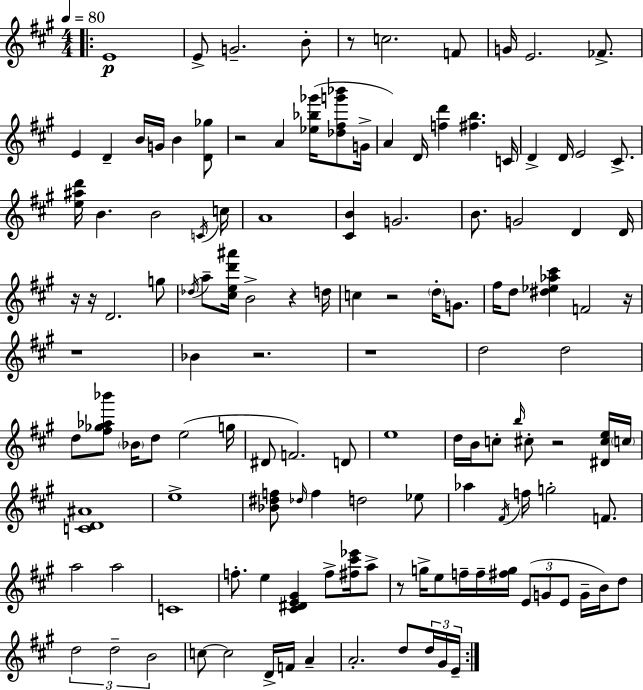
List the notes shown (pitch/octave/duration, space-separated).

E4/w E4/e G4/h. B4/e R/e C5/h. F4/e G4/s E4/h. Fb4/e. E4/q D4/q B4/s G4/s B4/q [D4,Gb5]/e R/h A4/q [Eb5,Bb5,Gb6]/s [Db5,F#5,G6,Bb6]/e G4/s A4/q D4/s [F5,D6]/q [F#5,B5]/q. C4/s D4/q D4/s E4/h C#4/e. [E5,A#5,D6]/s B4/q. B4/h {C4/s} C5/s A4/w [C#4,B4]/q G4/h. B4/e. G4/h D4/q D4/s R/s R/s D4/h. G5/e {Db5/s} A5/e [C#5,E5,D6,A#6]/s B4/h R/q D5/s C5/q R/h D5/s G4/e. F#5/s D5/e [D#5,Eb5,Ab5,C#6]/q F4/h R/s R/w Bb4/q R/h. R/w D5/h D5/h D5/e [F#5,Gb5,Ab5,Bb6]/e Bb4/s D5/e E5/h G5/s D#4/e F4/h. D4/e E5/w D5/s B4/s C5/e {B5/s} C#5/e R/h [D#4,C#5,E5]/s C5/s [C4,D4,A#4]/w E5/w [Bb4,D#5,F5]/e {Db5/s} F5/q D5/h Eb5/e Ab5/q {F#4/s} F5/s G5/h F4/e. A5/h A5/h C4/w F5/e. E5/q [C#4,D#4,E4,G#4]/q F5/e [F#5,C#6,Eb6]/s A5/e R/e G5/s E5/e F5/s F5/s [F#5,G5]/s 3(E4/e G4/e E4/e) G4/s B4/s D5/e 3(D5/h D5/h B4/h) C5/e C5/h D4/s F4/s A4/q A4/h. D5/e 3(D5/s G#4/s E4/s)